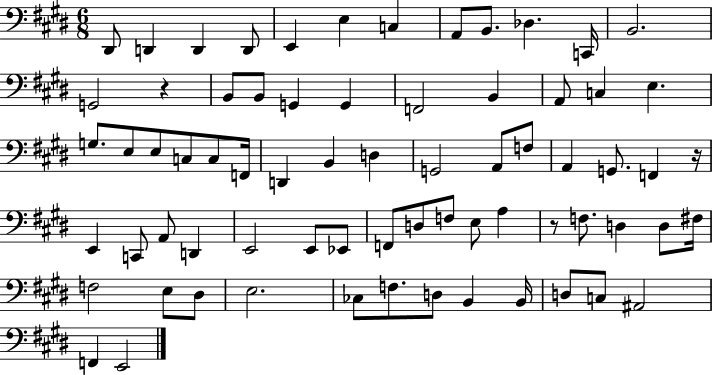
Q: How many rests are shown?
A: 3